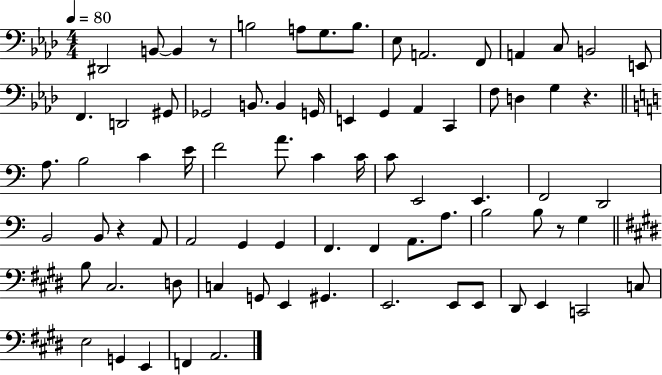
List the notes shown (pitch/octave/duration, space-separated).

D#2/h B2/e B2/q R/e B3/h A3/e G3/e. B3/e. Eb3/e A2/h. F2/e A2/q C3/e B2/h E2/e F2/q. D2/h G#2/e Gb2/h B2/e. B2/q G2/s E2/q G2/q Ab2/q C2/q F3/e D3/q G3/q R/q. A3/e. B3/h C4/q E4/s F4/h A4/e. C4/q C4/s C4/e E2/h E2/q. F2/h D2/h B2/h B2/e R/q A2/e A2/h G2/q G2/q F2/q. F2/q A2/e. A3/e. B3/h B3/e R/e G3/q B3/e C#3/h. D3/e C3/q G2/e E2/q G#2/q. E2/h. E2/e E2/e D#2/e E2/q C2/h C3/e E3/h G2/q E2/q F2/q A2/h.